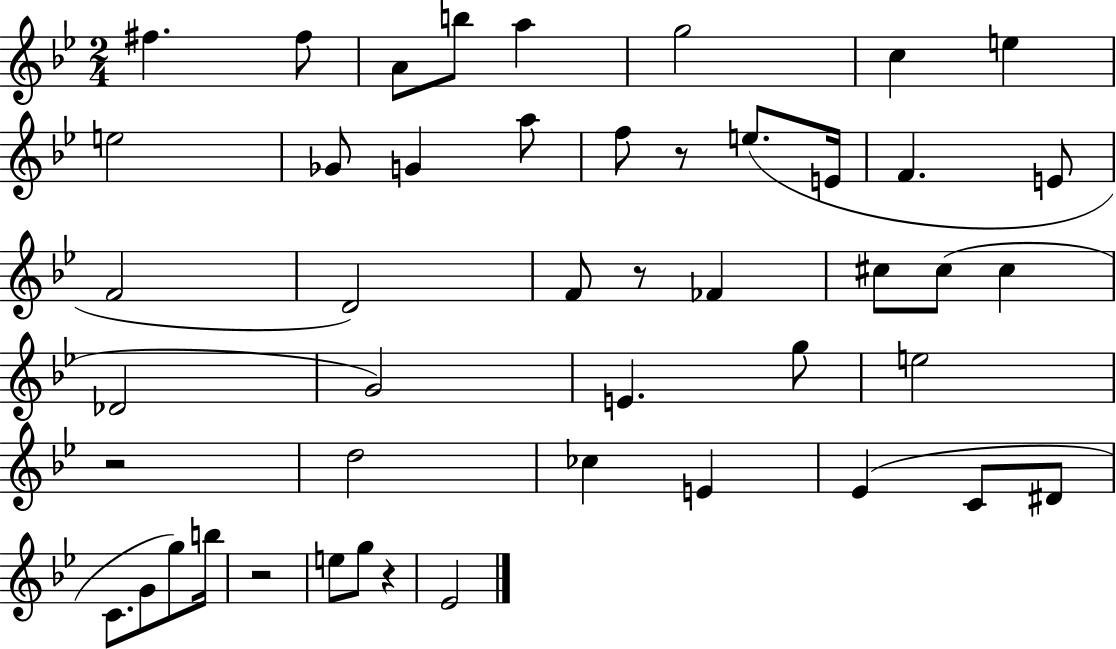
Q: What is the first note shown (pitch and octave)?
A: F#5